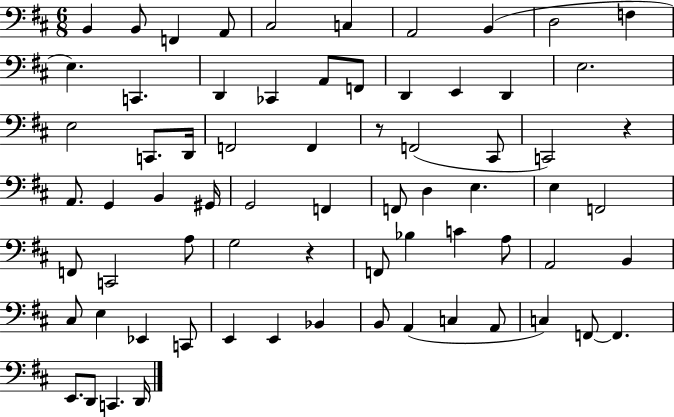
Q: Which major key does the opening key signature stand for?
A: D major